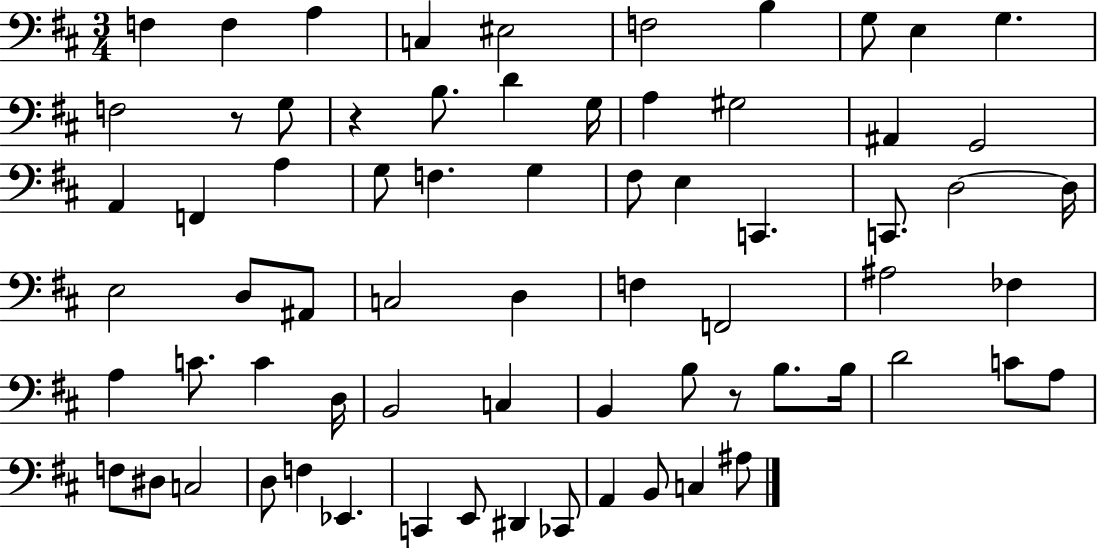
{
  \clef bass
  \numericTimeSignature
  \time 3/4
  \key d \major
  f4 f4 a4 | c4 eis2 | f2 b4 | g8 e4 g4. | \break f2 r8 g8 | r4 b8. d'4 g16 | a4 gis2 | ais,4 g,2 | \break a,4 f,4 a4 | g8 f4. g4 | fis8 e4 c,4. | c,8. d2~ d16 | \break e2 d8 ais,8 | c2 d4 | f4 f,2 | ais2 fes4 | \break a4 c'8. c'4 d16 | b,2 c4 | b,4 b8 r8 b8. b16 | d'2 c'8 a8 | \break f8 dis8 c2 | d8 f4 ees,4. | c,4 e,8 dis,4 ces,8 | a,4 b,8 c4 ais8 | \break \bar "|."
}